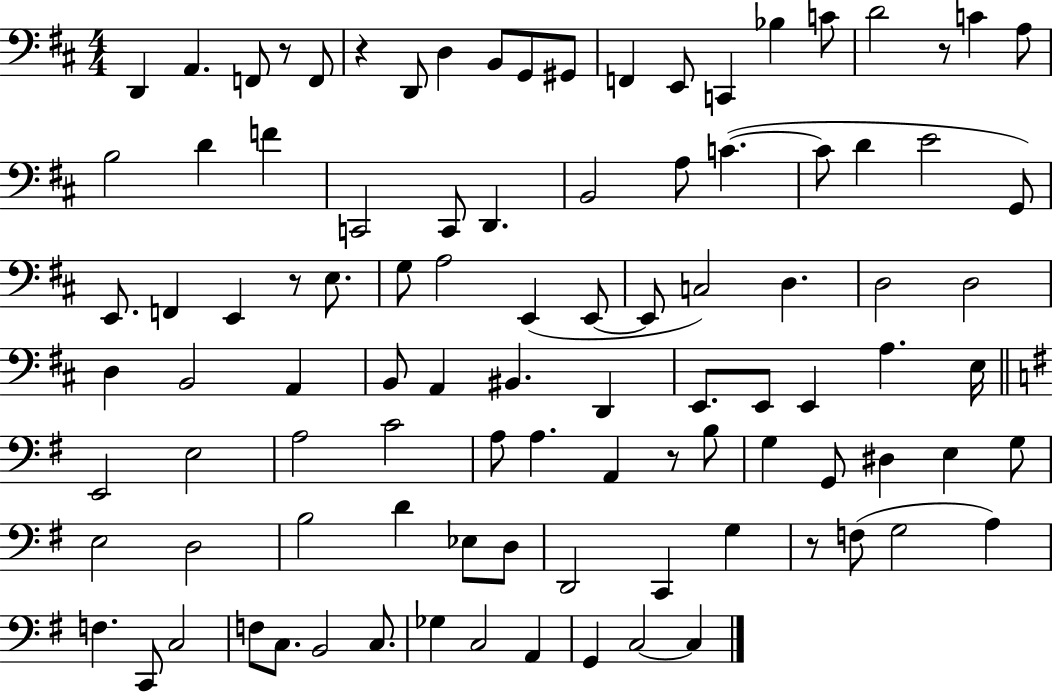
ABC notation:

X:1
T:
M:4/4
L:1/8
K:D clef=bass
D,,2 A,,3 =F,, z =F,, | z2 D,, D,2 B,, G,, ^G,, | =F,,2 E,, =C,,2 _B,2 =C | D4 z =C2 A, |
B,4 D2 =F2 | =C,,4 =C,, D,,3 | B,,4 A, (=C3- | =C D2 E4 G,,) |
E,,3/2 =F,,2 E,,2 z E,3/2 | G, A,4 (E,,2 E,,- | E,, =C,4) D,3 | D,4 D,4 |
D,2 B,,4 A,,2 | B,, A,,2 ^B,,3 D,,2 | E,,3/2 E,, E,,2 A,3 E,/2 ||
K:G clef=bass
E,,4 E,4 | A,4 C4 | A, A,3 A,,2 z B, | G,2 G,, ^D,2 E,2 G, |
E,4 D,4 | B,4 D2 _E, D, | D,,4 C,,2 G,2 | z (=F, G,4 A,2) |
=F,3 C,, C,4 | =F, C,3/2 B,,4 C,3/2 | _G,2 C,4 A,,2 | G,,2 C,4- C,2 |]